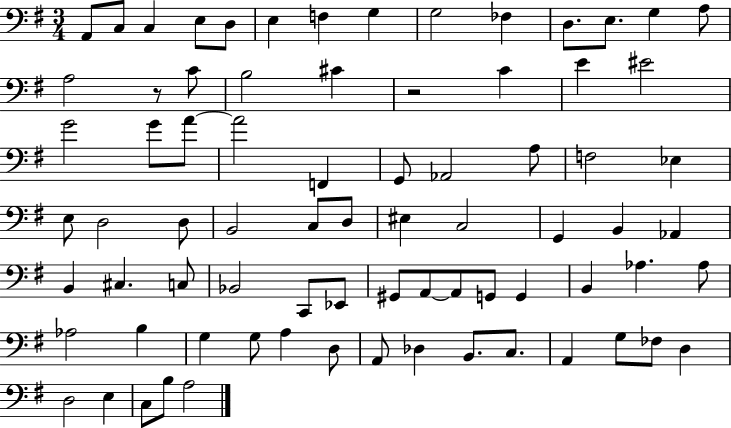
A2/e C3/e C3/q E3/e D3/e E3/q F3/q G3/q G3/h Fb3/q D3/e. E3/e. G3/q A3/e A3/h R/e C4/e B3/h C#4/q R/h C4/q E4/q E#4/h G4/h G4/e A4/e A4/h F2/q G2/e Ab2/h A3/e F3/h Eb3/q E3/e D3/h D3/e B2/h C3/e D3/e E#3/q C3/h G2/q B2/q Ab2/q B2/q C#3/q. C3/e Bb2/h C2/e Eb2/e G#2/e A2/e A2/e G2/e G2/q B2/q Ab3/q. Ab3/e Ab3/h B3/q G3/q G3/e A3/q D3/e A2/e Db3/q B2/e. C3/e. A2/q G3/e Fb3/e D3/q D3/h E3/q C3/e B3/e A3/h